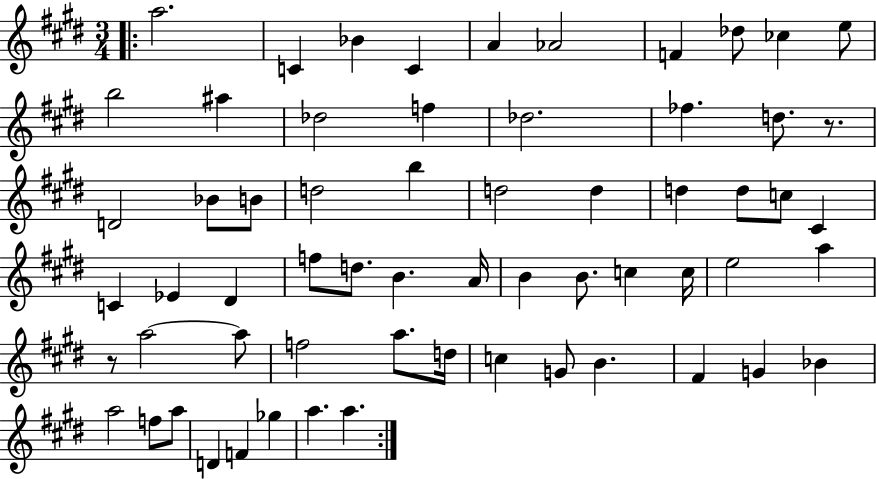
{
  \clef treble
  \numericTimeSignature
  \time 3/4
  \key e \major
  \repeat volta 2 { \bar ".|:" a''2. | c'4 bes'4 c'4 | a'4 aes'2 | f'4 des''8 ces''4 e''8 | \break b''2 ais''4 | des''2 f''4 | des''2. | fes''4. d''8. r8. | \break d'2 bes'8 b'8 | d''2 b''4 | d''2 d''4 | d''4 d''8 c''8 cis'4 | \break c'4 ees'4 dis'4 | f''8 d''8. b'4. a'16 | b'4 b'8. c''4 c''16 | e''2 a''4 | \break r8 a''2~ a''8 | f''2 a''8. d''16 | c''4 g'8 b'4. | fis'4 g'4 bes'4 | \break a''2 f''8 a''8 | d'4 f'4 ges''4 | a''4. a''4. | }
}